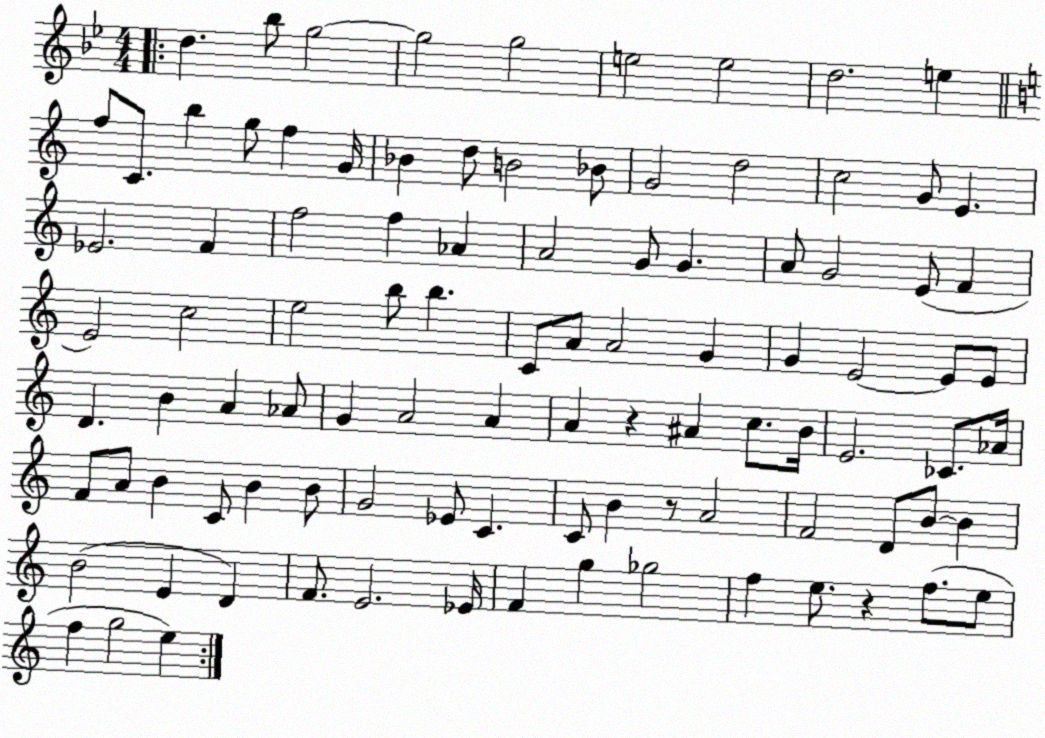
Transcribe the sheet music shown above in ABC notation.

X:1
T:
M:4/4
L:1/8
K:Bb
|: d3 b g4- | g4 g4 | =e4 =e4 | d6 =e2 ||
K:C
f C3/2 b2 g f2 G/2 | _B2 d =B4 _B | G4 d4 | c4 G E3 |
_E6 F2 | f4 f2 _A2 | A4 G G3 | A G4 (E F2 |
E4) c4 | e4 b b3 | C A A4 G2 | G2 E4- E E |
D3 B2 A2 _A | G2 A4 A2 | A2 z2 ^A2 c3/2 B/2 | E6 _C3/2 _A/2 |
F A B2 C B2 B | G4 _E C3 | C B2 z A4 | F4 D B- B2 |
(B4 E2 D2) | F3/2 E6 _E/2 | F2 g2 _g4 | f2 e3/2 z2 (f3/2 e |
f2 g4 e2) :|